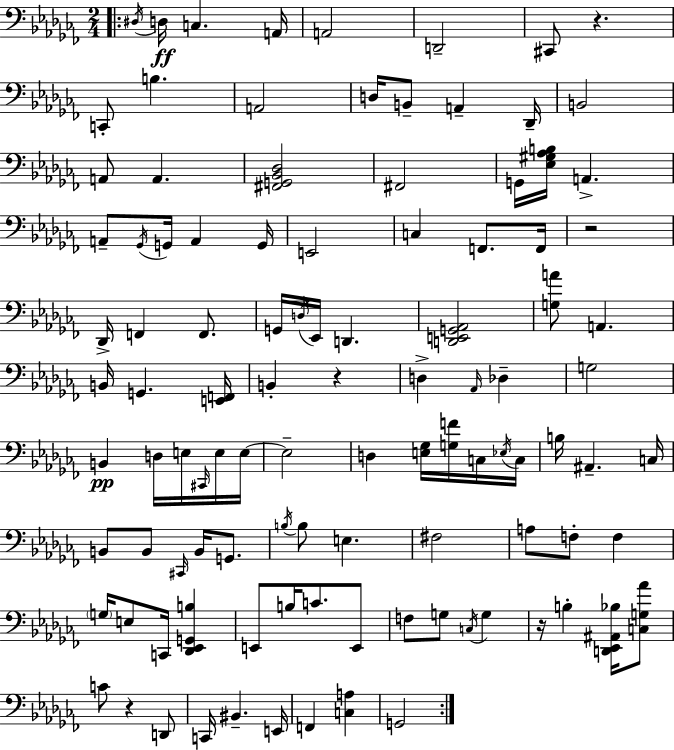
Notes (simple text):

{D#3/s} D3/s C3/q. A2/s A2/h D2/h C#2/e R/q. C2/e B3/q. A2/h D3/s B2/e A2/q Db2/s B2/h A2/e A2/q. [F#2,G2,Bb2,Db3]/h F#2/h G2/s [Eb3,G#3,Ab3,B3]/s A2/q. A2/e {Gb2/s} G2/s A2/q G2/s E2/h C3/q F2/e. F2/s R/h Db2/s F2/q F2/e. G2/s {D3/s} Eb2/s D2/q. [D2,E2,G2,Ab2]/h [G3,A4]/e A2/q. B2/s G2/q. [E2,F2]/s B2/q R/q D3/q {Ab2/s} Db3/q G3/h B2/q D3/s E3/s {C#2/s} E3/s E3/s E3/h D3/q [E3,Gb3]/s [G3,F4]/s C3/s {Eb3/s} C3/s B3/s A#2/q. C3/s B2/e B2/e {C#2/s} B2/s G2/e. {B3/s} B3/e E3/q. F#3/h A3/e F3/e F3/q G3/s E3/e C2/s [Db2,Eb2,G2,B3]/q E2/e B3/s C4/e. E2/e F3/e G3/e {C3/s} G3/q R/s B3/q [D2,Eb2,A#2,Bb3]/s [C3,G3,Ab4]/e C4/e R/q D2/e C2/s B#2/q. E2/s F2/q [C3,A3]/q G2/h